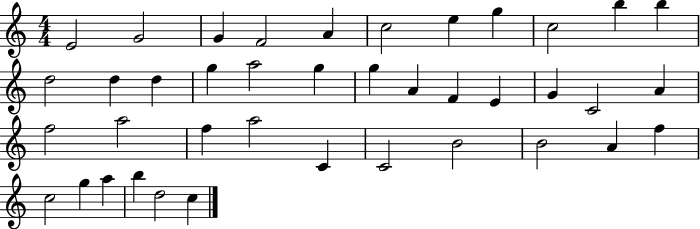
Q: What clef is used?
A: treble